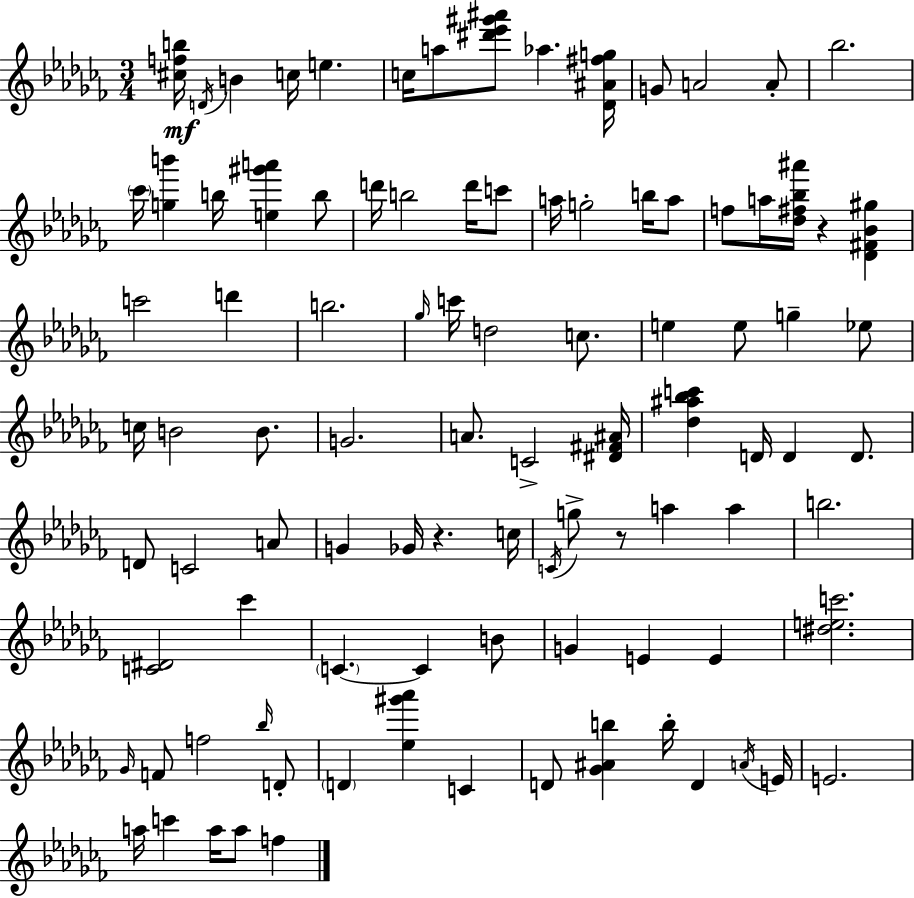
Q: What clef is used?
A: treble